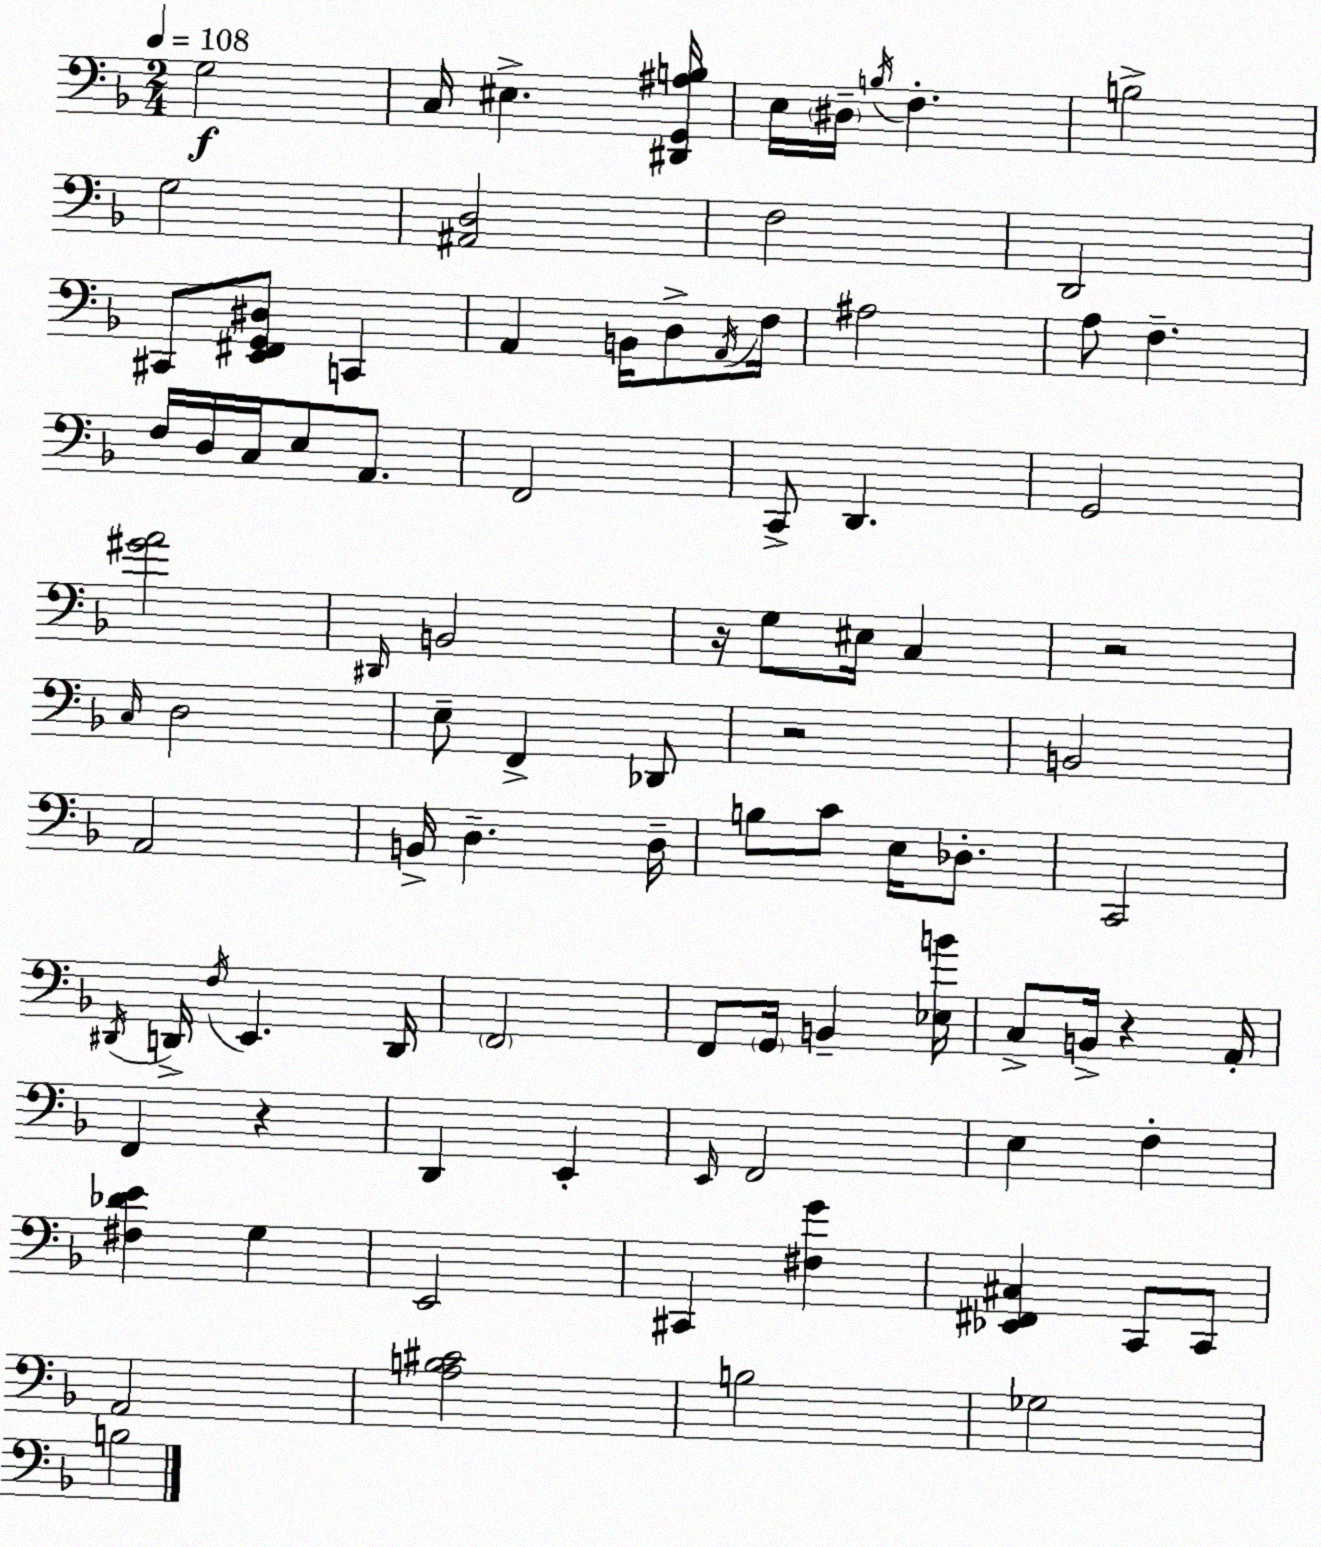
X:1
T:
M:2/4
L:1/8
Q:1/4=108
K:Dm clef=bass
!f!G,4 | C,/2 !accent!^E,3 [^D,,G,,^A,=B,]/2 | E,/2 !tenuto!^D,/2 {/=B,/2} .F,3 | !accent!=B,4 |
G,4 | [^A,,D,]4 | F,4 | D,,4 |
^C,, [E,,^F,,G,,^D,] =C,,2 | A,,2 =B,,/2 !accent!D, {/A,,/2} F,/2 | ^A,4 | A, !tenuto!F,3 |
F,/2 D,/2 C,/2 E, A,,3/2 | F,,4 | !accent!C,, D,,3 | G,,4 |
[^GA]4 | {^D,,/2} =B,,4 | z/2 G, ^E,/2 C,2 | z4 |
{C,/2} D,4 | !tenuto!E, !accent!F,,2 _D,, | z4 | =B,,4 |
A,,4 | !accent!=B,,/2 !tenuto!D,3 !tenuto!D,/2 | =B, C E,/2 ._D,3/2 | C,,4 |
{/^D,,/2} !accent!=D,,/2 {/F,/2} E,,3 =D,,/2 | F,,4 | F,, G,,/2 !tenuto!=B,,2 [_E,=B]/2 | !accent!C, !accent!=B,,/2 z2 .A,,/2 |
F,,2 z2 | D,,2 .E,,2 | {E,,/2} F,,4 | E,2 .F,2 |
[^F,_DE]2 G,2 | E,,4 | ^C,,2 [^F,G]2 | [_E,,^F,,^C,]2 =C,, =C,, |
A,,4 | [A,=B,^C]4 | =B,4 | _G,4 |
=B,4 |]